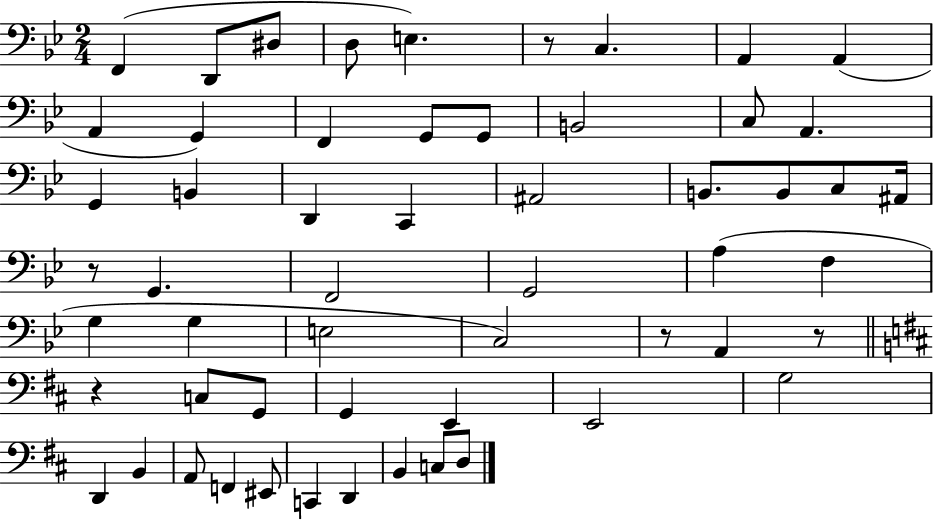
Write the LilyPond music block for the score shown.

{
  \clef bass
  \numericTimeSignature
  \time 2/4
  \key bes \major
  f,4( d,8 dis8 | d8 e4.) | r8 c4. | a,4 a,4( | \break a,4 g,4) | f,4 g,8 g,8 | b,2 | c8 a,4. | \break g,4 b,4 | d,4 c,4 | ais,2 | b,8. b,8 c8 ais,16 | \break r8 g,4. | f,2 | g,2 | a4( f4 | \break g4 g4 | e2 | c2) | r8 a,4 r8 | \break \bar "||" \break \key d \major r4 c8 g,8 | g,4 e,4 | e,2 | g2 | \break d,4 b,4 | a,8 f,4 eis,8 | c,4 d,4 | b,4 c8 d8 | \break \bar "|."
}